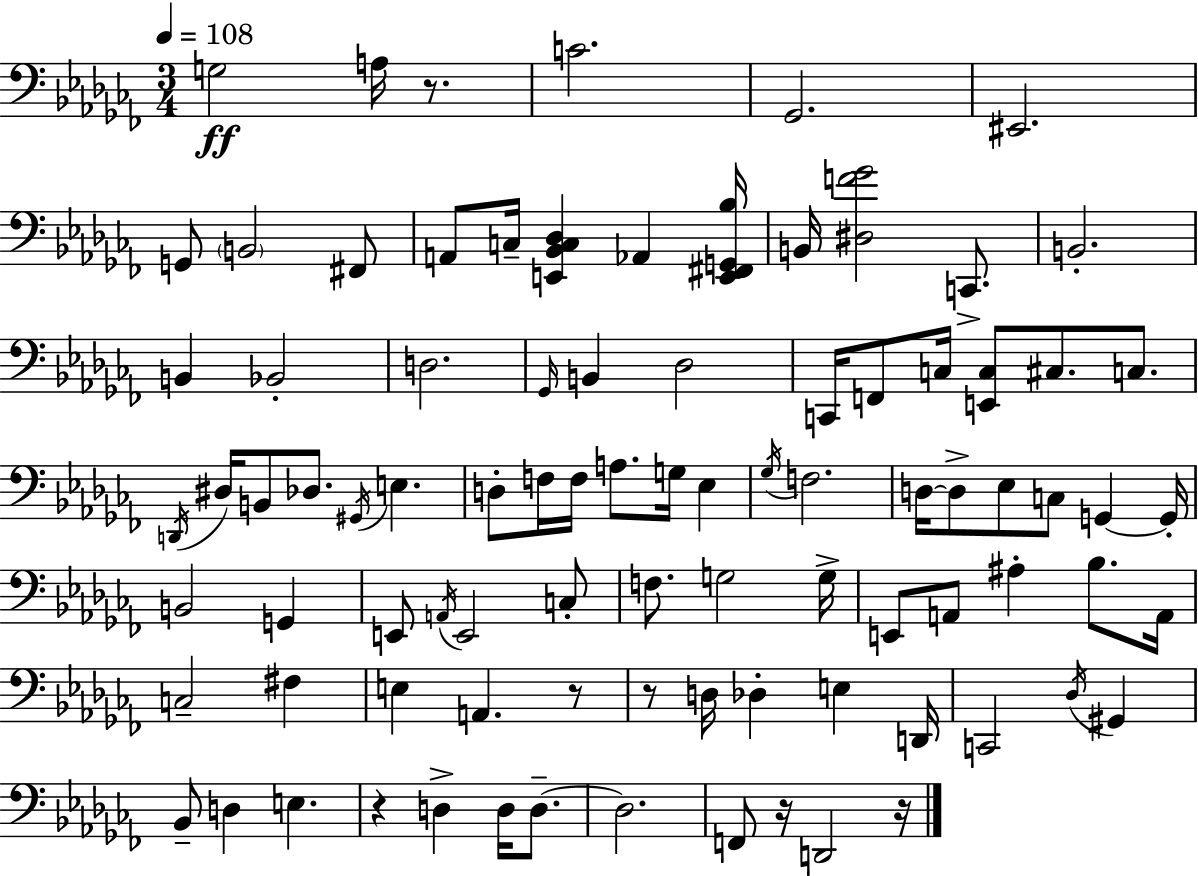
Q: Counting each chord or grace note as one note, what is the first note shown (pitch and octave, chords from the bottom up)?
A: G3